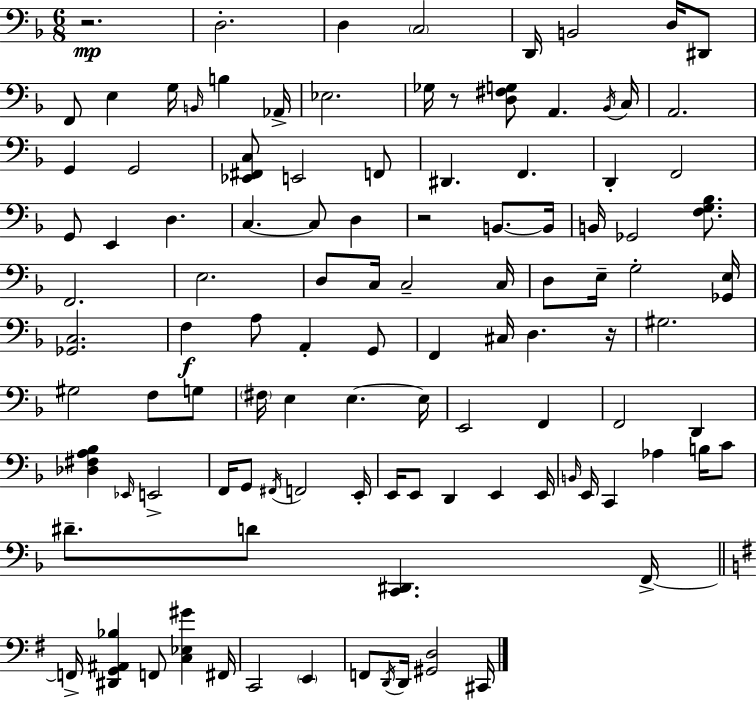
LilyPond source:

{
  \clef bass
  \numericTimeSignature
  \time 6/8
  \key f \major
  r2.\mp | d2.-. | d4 \parenthesize c2 | d,16 b,2 d16 dis,8 | \break f,8 e4 g16 \grace { b,16 } b4 aes,16-> | ees2. | ges16 r8 <d fis g>8 a,4. \acciaccatura { bes,16 } c16 | a,2. | \break g,4 g,2 | <ees, fis, c>8 e,2 f,8 | dis,4. f,4. | d,4-. f,2 | \break g,8 e,4 d4. | c4.~ c8 d4 | r2 b,8.~ b,16 | b,16 ges,2 <f g bes>8. | \break f,2. | e2. | d8 c16 c2-- c16 | d8 e16-- g2-. <ges, e>16 | \break <ges, c>2. | f4\f a8 a,4-. g,8 | f,4 cis16 d4. r16 | gis2. | \break gis2 f8 g8 | \parenthesize fis16 e4 e4.~ e16 | e,2 f,4 | f,2 d,4 | \break <des fis a bes>4 \grace { ees,16 } e,2-> | f,16 g,8 \acciaccatura { fis,16 } f,2 e,16-. | e,16 e,8 d,4 e,4 e,16 | \grace { b,16 } e,16 c,4 aes4 b16 c'8 | \break dis'8.-- d'8 <c, dis,>4. f,16->~ | \bar "||" \break \key g \major f,16-> <dis, g, ais, bes>4 f,8 <c ees gis'>4 fis,16 | c,2 \parenthesize e,4 | f,8 \acciaccatura { d,16 } d,16 <gis, d>2 cis,16 | \bar "|."
}